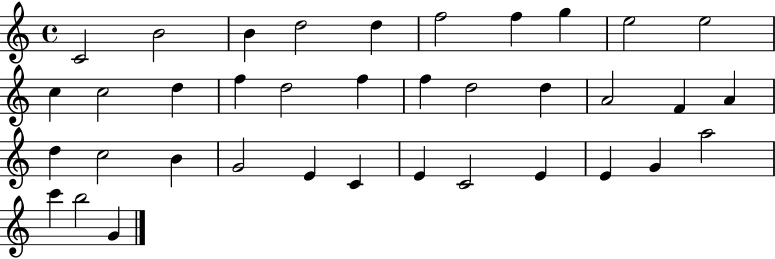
{
  \clef treble
  \time 4/4
  \defaultTimeSignature
  \key c \major
  c'2 b'2 | b'4 d''2 d''4 | f''2 f''4 g''4 | e''2 e''2 | \break c''4 c''2 d''4 | f''4 d''2 f''4 | f''4 d''2 d''4 | a'2 f'4 a'4 | \break d''4 c''2 b'4 | g'2 e'4 c'4 | e'4 c'2 e'4 | e'4 g'4 a''2 | \break c'''4 b''2 g'4 | \bar "|."
}